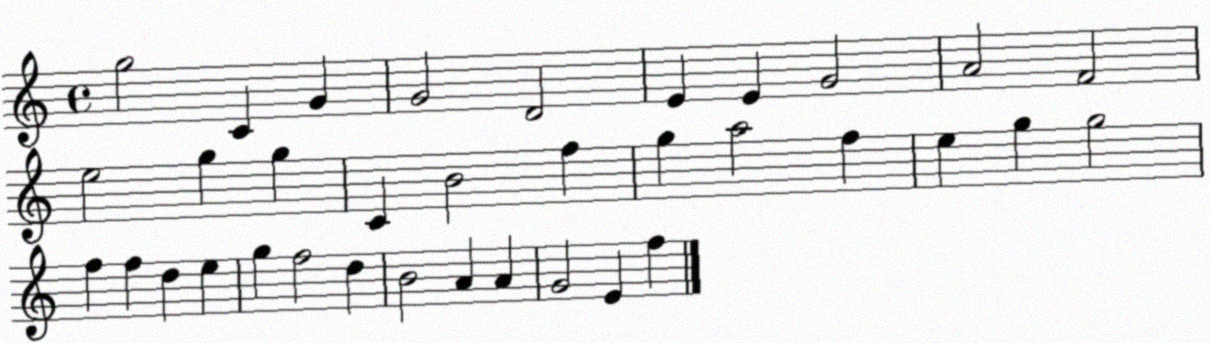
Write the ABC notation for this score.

X:1
T:
M:C
L:1/8
K:C
g4 C2 G2 | G4 D4 | E2 E2 G4 | A4 F4 |
e4 g2 g2 | C2 B4 f2 | g2 a4 f2 | e2 g2 g4 |
f2 f2 d2 e2 | g2 f4 d2 | B4 A2 A2 | G4 E2 f2 |]